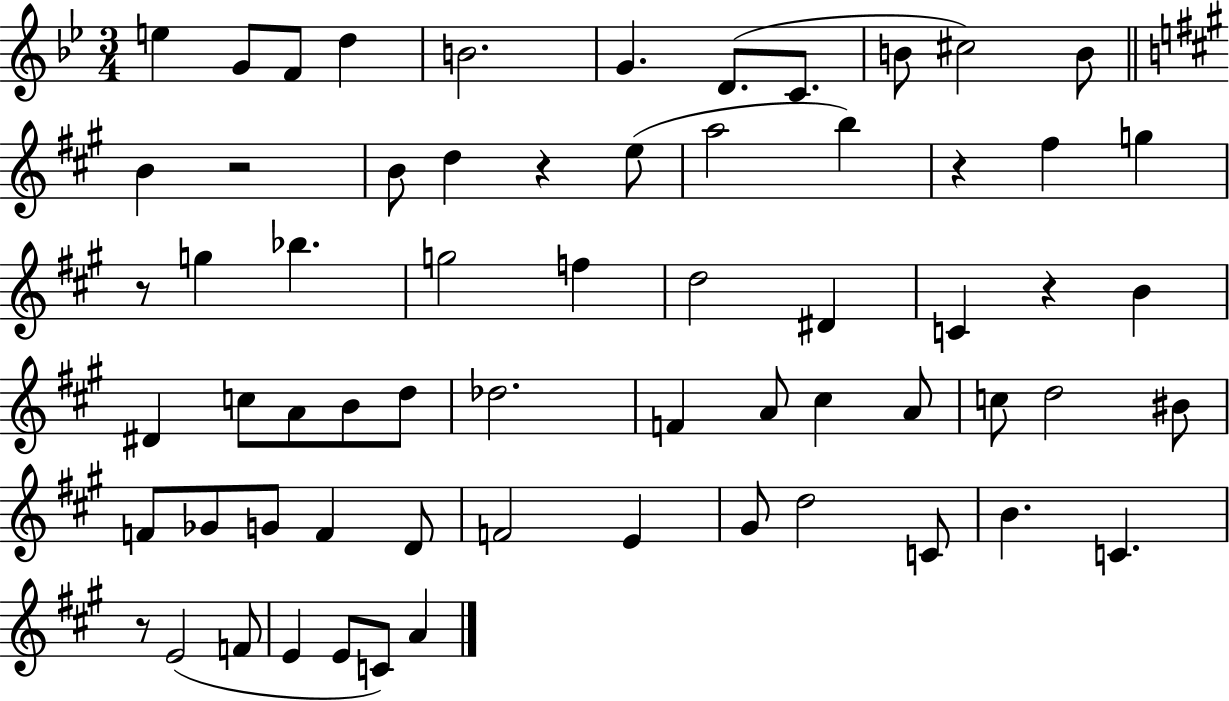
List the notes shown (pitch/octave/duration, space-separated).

E5/q G4/e F4/e D5/q B4/h. G4/q. D4/e. C4/e. B4/e C#5/h B4/e B4/q R/h B4/e D5/q R/q E5/e A5/h B5/q R/q F#5/q G5/q R/e G5/q Bb5/q. G5/h F5/q D5/h D#4/q C4/q R/q B4/q D#4/q C5/e A4/e B4/e D5/e Db5/h. F4/q A4/e C#5/q A4/e C5/e D5/h B#4/e F4/e Gb4/e G4/e F4/q D4/e F4/h E4/q G#4/e D5/h C4/e B4/q. C4/q. R/e E4/h F4/e E4/q E4/e C4/e A4/q